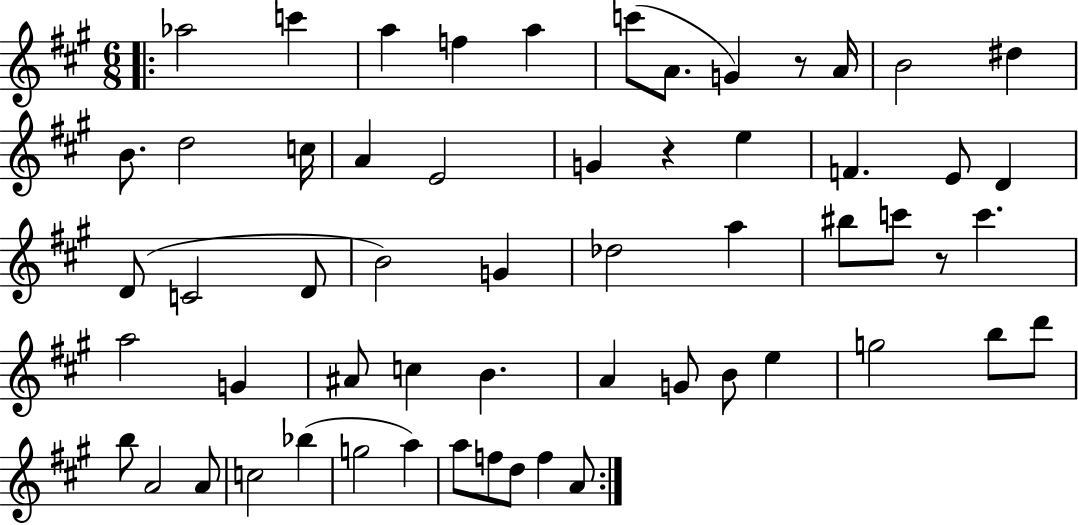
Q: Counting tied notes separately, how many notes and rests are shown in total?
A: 58